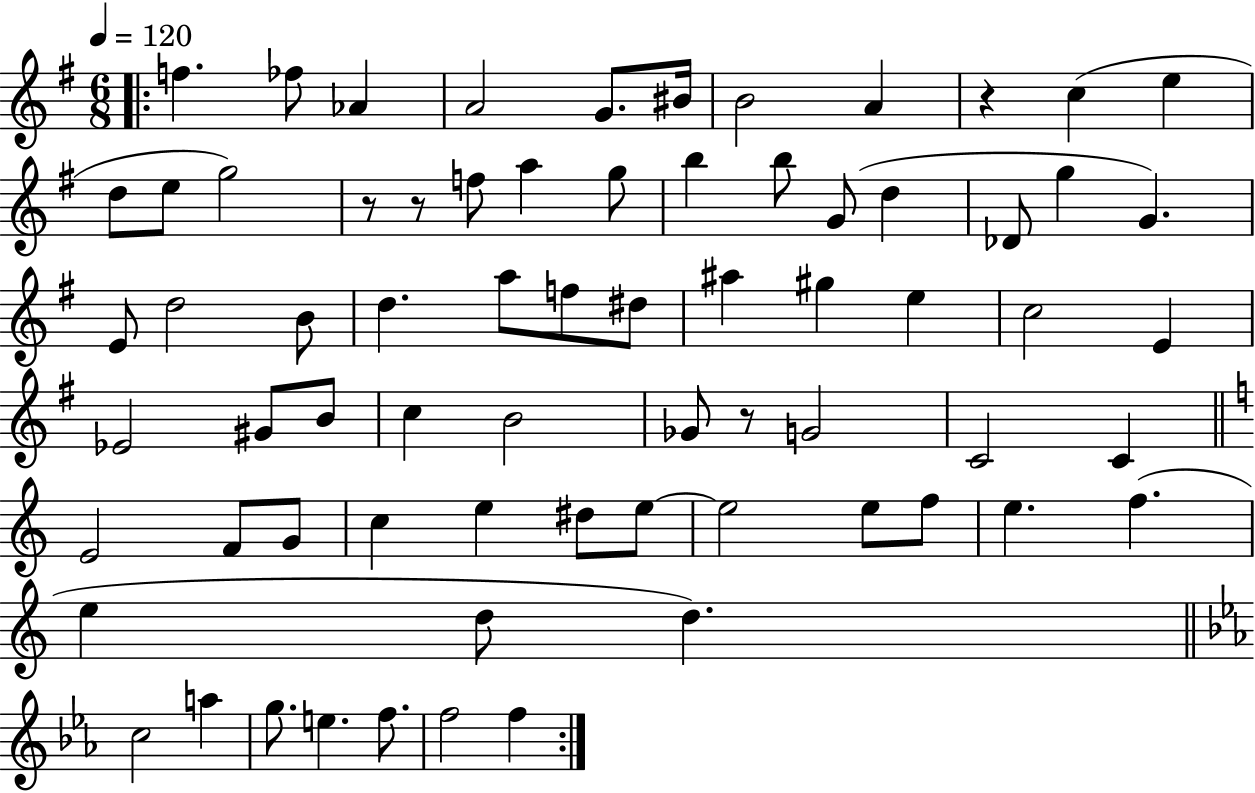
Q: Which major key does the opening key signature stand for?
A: G major